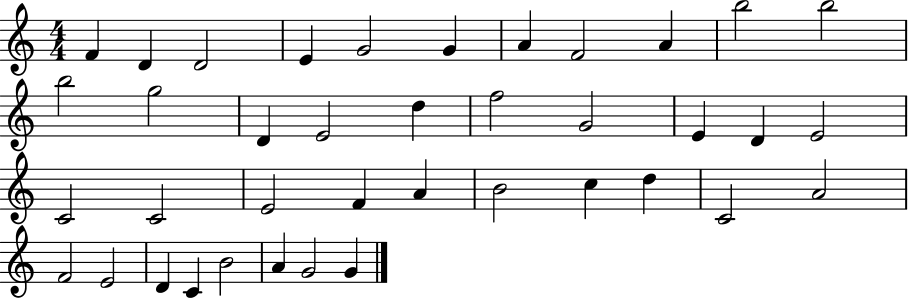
{
  \clef treble
  \numericTimeSignature
  \time 4/4
  \key c \major
  f'4 d'4 d'2 | e'4 g'2 g'4 | a'4 f'2 a'4 | b''2 b''2 | \break b''2 g''2 | d'4 e'2 d''4 | f''2 g'2 | e'4 d'4 e'2 | \break c'2 c'2 | e'2 f'4 a'4 | b'2 c''4 d''4 | c'2 a'2 | \break f'2 e'2 | d'4 c'4 b'2 | a'4 g'2 g'4 | \bar "|."
}